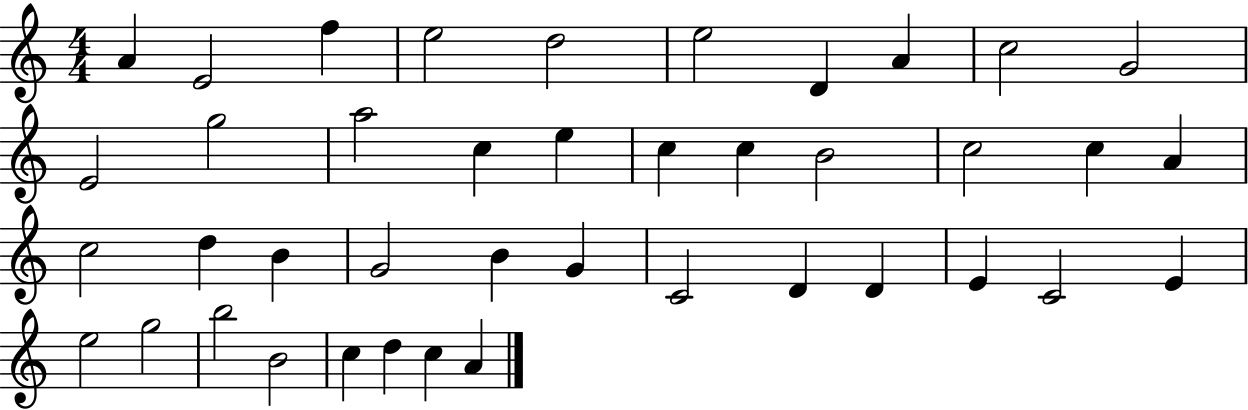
{
  \clef treble
  \numericTimeSignature
  \time 4/4
  \key c \major
  a'4 e'2 f''4 | e''2 d''2 | e''2 d'4 a'4 | c''2 g'2 | \break e'2 g''2 | a''2 c''4 e''4 | c''4 c''4 b'2 | c''2 c''4 a'4 | \break c''2 d''4 b'4 | g'2 b'4 g'4 | c'2 d'4 d'4 | e'4 c'2 e'4 | \break e''2 g''2 | b''2 b'2 | c''4 d''4 c''4 a'4 | \bar "|."
}